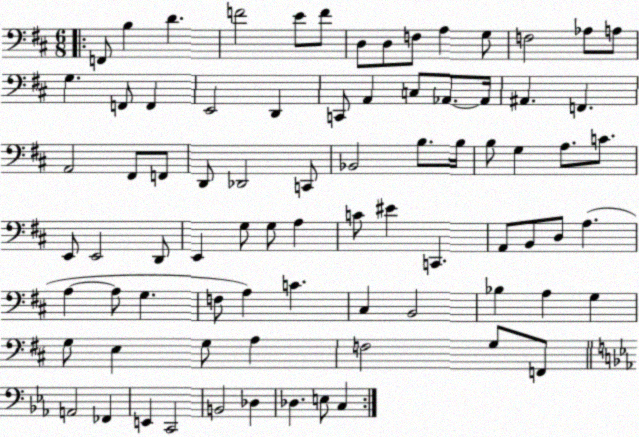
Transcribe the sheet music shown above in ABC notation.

X:1
T:
M:6/8
L:1/8
K:D clef=bass
|: =F,, B,2 D3 | =F4 E =F | D, D, =F, A,2 G, | =F,4 _A, =A, |
G,3 =F,, =F,,2 | E,,4 D,,2 | =C,, A,,2 =C, _A,,3/2- _A,,/2 | ^A,,3 =F,,3 |
A,,4 F,, =F,, | D,, _D,,4 =C,, | _B,,4 =B,3/2 =B,/2 | B, G,2 A,3/2 =C3/2 |
E,, E,,4 D,, | E,,2 G, G, A,2 | =C ^E2 =C,,3 | A,, B,, D, (A,3 |
A,2- A, G,3 | =F, A,2) =C3 | C,2 B,,4 | _B,2 A,2 G,2 |
G, E,2 G, A,2 | =F,4 G, =F,, ||
K:Eb clef=bass
=A,,4 _F,,2 | =E,,2 C,,4 | =B,,4 _D,2 | _D,3 =E, C,2 :|